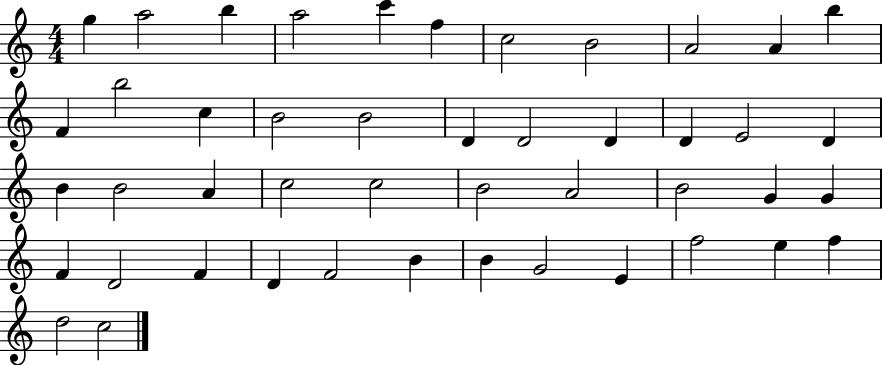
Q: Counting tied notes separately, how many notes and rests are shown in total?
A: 46